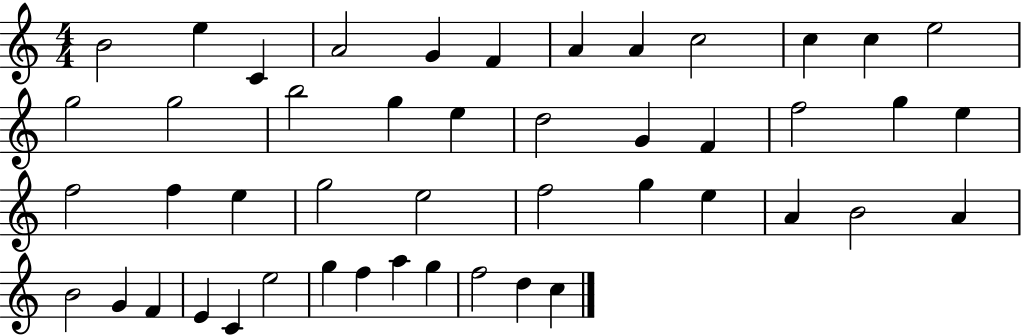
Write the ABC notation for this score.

X:1
T:
M:4/4
L:1/8
K:C
B4 e2 C2 | A4 G2 F2 | A2 A2 c4 | c2 c2 e4 |
g4 g4 | b4 g2 e2 | d4 G2 F2 | f4 g2 e2 |
f4 f2 e2 | g4 e4 | f4 g2 e2 | A2 B4 A2 |
B4 G2 F2 | E2 C2 e4 | g2 f2 a2 g2 | f4 d2 c2 |]